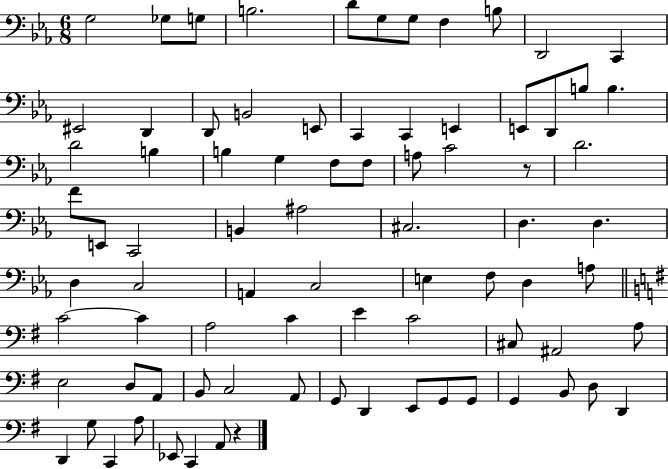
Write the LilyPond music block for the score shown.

{
  \clef bass
  \numericTimeSignature
  \time 6/8
  \key ees \major
  g2 ges8 g8 | b2. | d'8 g8 g8 f4 b8 | d,2 c,4 | \break eis,2 d,4 | d,8 b,2 e,8 | c,4 c,4 e,4 | e,8 d,8 b8 b4. | \break d'2 b4 | b4 g4 f8 f8 | a8 c'2 r8 | d'2. | \break f'8 e,8 c,2 | b,4 ais2 | cis2. | d4. d4. | \break d4 c2 | a,4 c2 | e4 f8 d4 a8 | \bar "||" \break \key e \minor c'2~ c'4 | a2 c'4 | e'4 c'2 | cis8 ais,2 a8 | \break e2 d8 a,8 | b,8 c2 a,8 | g,8 d,4 e,8 g,8 g,8 | g,4 b,8 d8 d,4 | \break d,4 g8 c,4 a8 | ees,8 c,4 a,8 r4 | \bar "|."
}